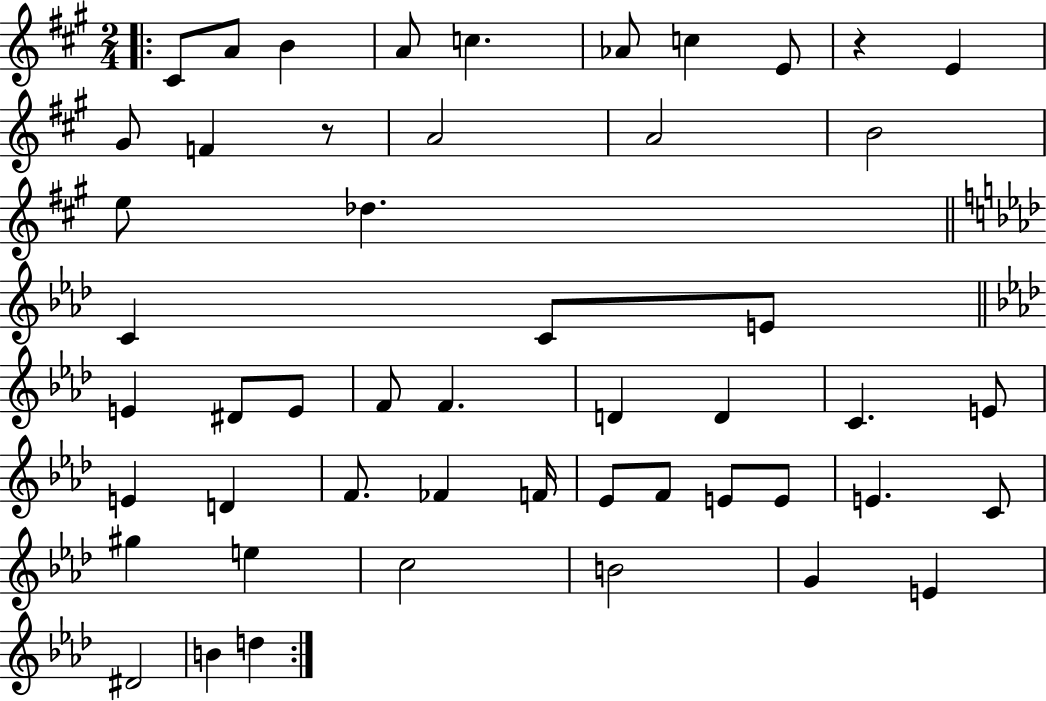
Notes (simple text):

C#4/e A4/e B4/q A4/e C5/q. Ab4/e C5/q E4/e R/q E4/q G#4/e F4/q R/e A4/h A4/h B4/h E5/e Db5/q. C4/q C4/e E4/e E4/q D#4/e E4/e F4/e F4/q. D4/q D4/q C4/q. E4/e E4/q D4/q F4/e. Fb4/q F4/s Eb4/e F4/e E4/e E4/e E4/q. C4/e G#5/q E5/q C5/h B4/h G4/q E4/q D#4/h B4/q D5/q